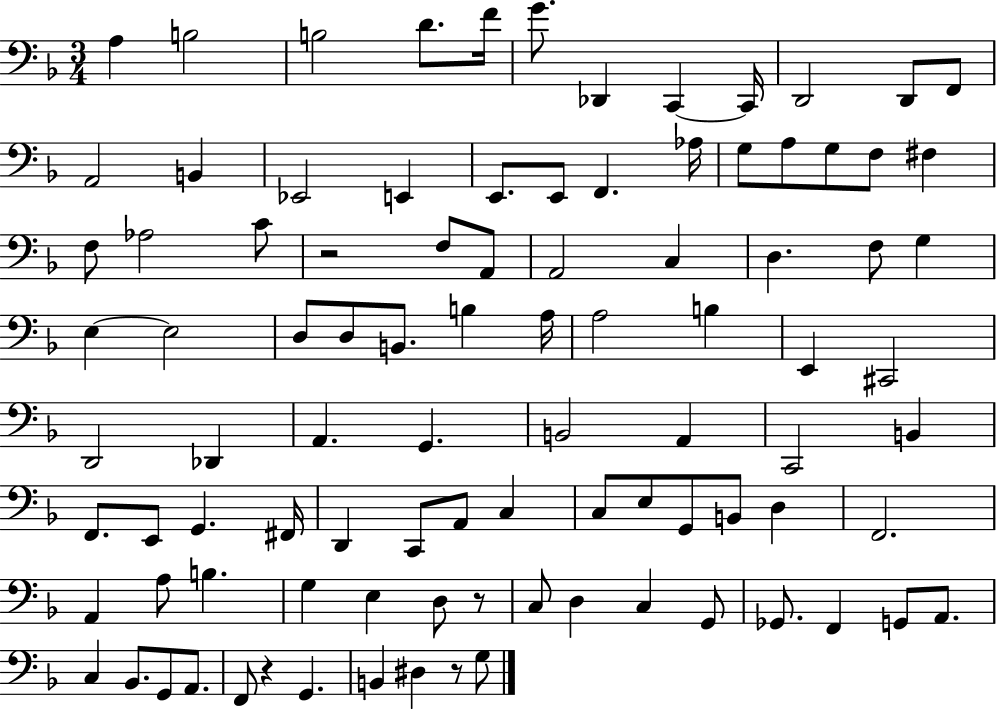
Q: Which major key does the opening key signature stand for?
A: F major